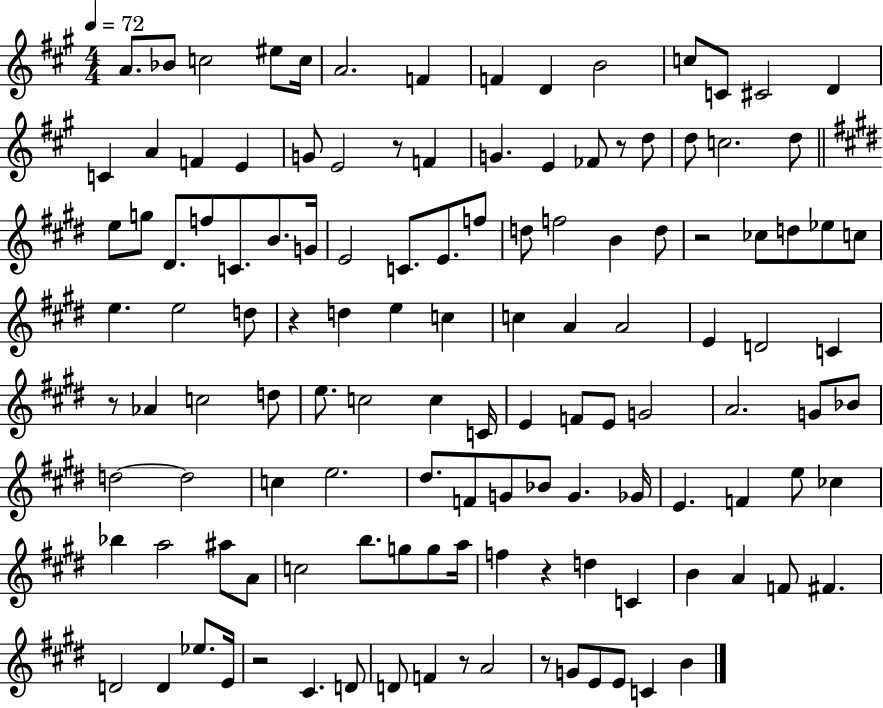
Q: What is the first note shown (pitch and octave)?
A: A4